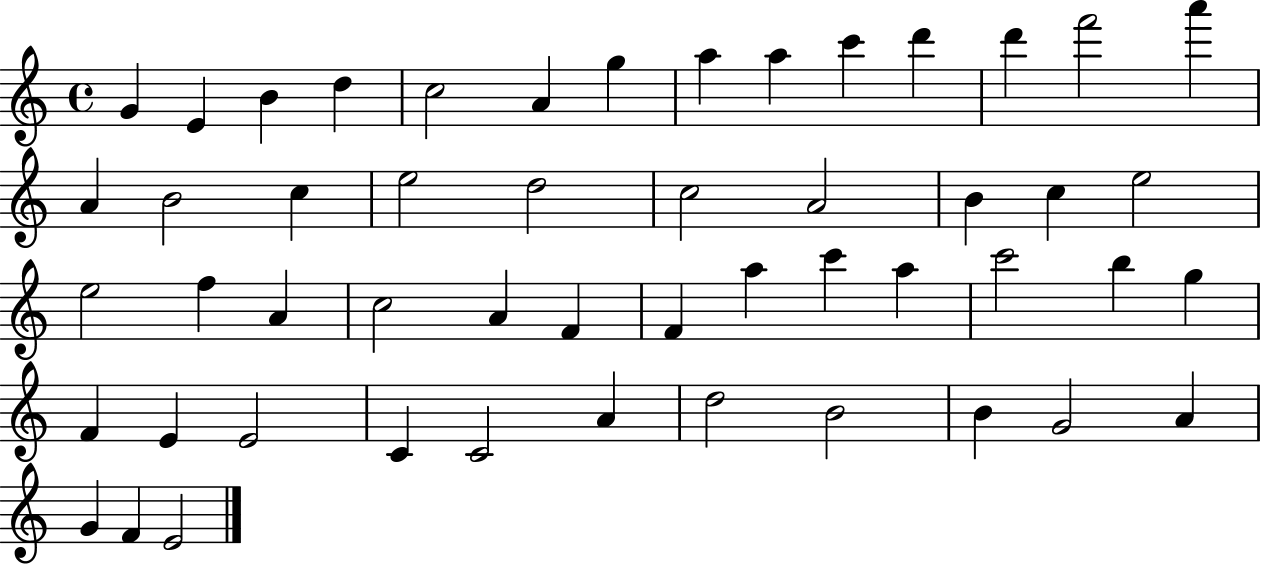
{
  \clef treble
  \time 4/4
  \defaultTimeSignature
  \key c \major
  g'4 e'4 b'4 d''4 | c''2 a'4 g''4 | a''4 a''4 c'''4 d'''4 | d'''4 f'''2 a'''4 | \break a'4 b'2 c''4 | e''2 d''2 | c''2 a'2 | b'4 c''4 e''2 | \break e''2 f''4 a'4 | c''2 a'4 f'4 | f'4 a''4 c'''4 a''4 | c'''2 b''4 g''4 | \break f'4 e'4 e'2 | c'4 c'2 a'4 | d''2 b'2 | b'4 g'2 a'4 | \break g'4 f'4 e'2 | \bar "|."
}